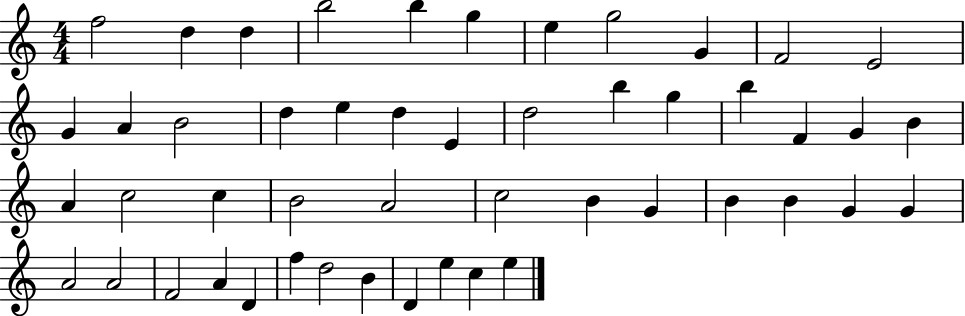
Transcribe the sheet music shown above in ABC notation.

X:1
T:
M:4/4
L:1/8
K:C
f4 d2 d2 | b4 b2 g2 | e2 g4 G2 | F4 E4 |
G2 A2 B4 | d2 e2 d2 E2 | d4 b2 g2 | b2 F2 G2 B2 |
A2 c4 c2 | B4 A4 | c4 B2 G2 | B2 B2 G2 G2 |
A4 A4 | F4 A2 D2 | f2 d4 B2 | D2 e2 c2 e2 |]